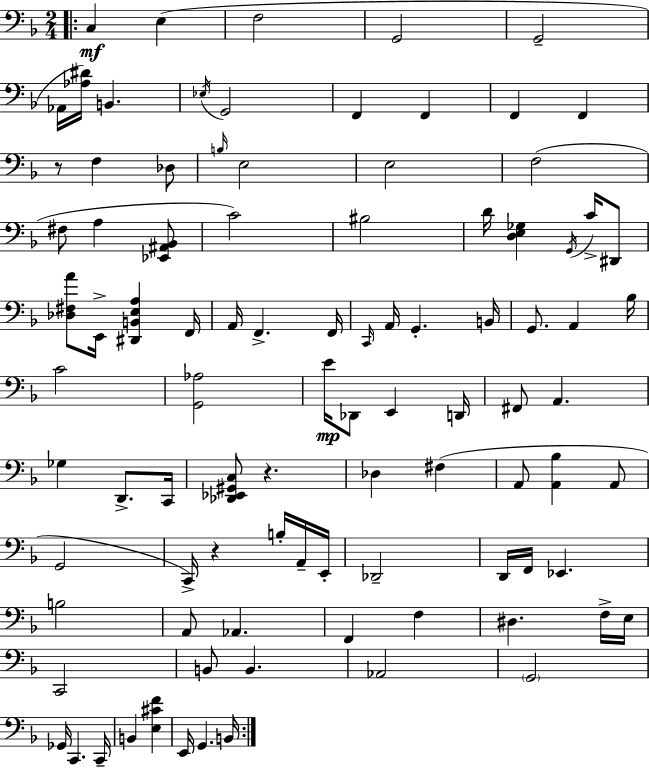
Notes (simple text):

C3/q E3/q F3/h G2/h G2/h Ab2/s [Ab3,D#4]/s B2/q. {Eb3/s} G2/h F2/q F2/q F2/q F2/q R/e F3/q Db3/e {B3/s} E3/h E3/h F3/h F#3/e A3/q [Eb2,A#2,Bb2]/e C4/h B#3/h D4/s [D3,E3,Gb3]/q {G2/s} C4/s D#2/e [Db3,F#3,A4]/e E2/s [D#2,B2,E3,A3]/q F2/s A2/s F2/q. F2/s {C2/s} A2/s G2/q. B2/s G2/e. A2/q Bb3/s C4/h [G2,Ab3]/h E4/s Db2/e E2/q D2/s F#2/e A2/q. Gb3/q D2/e. C2/s [Db2,Eb2,G#2,C3]/e R/q. Db3/q F#3/q A2/e [A2,Bb3]/q A2/e G2/h C2/s R/q B3/s A2/s E2/s Db2/h D2/s F2/s Eb2/q. B3/h A2/e Ab2/q. F2/q F3/q D#3/q. F3/s E3/s C2/h B2/e B2/q. Ab2/h G2/h Gb2/s C2/q. C2/s B2/q [E3,C#4,F4]/q E2/s G2/q. B2/s